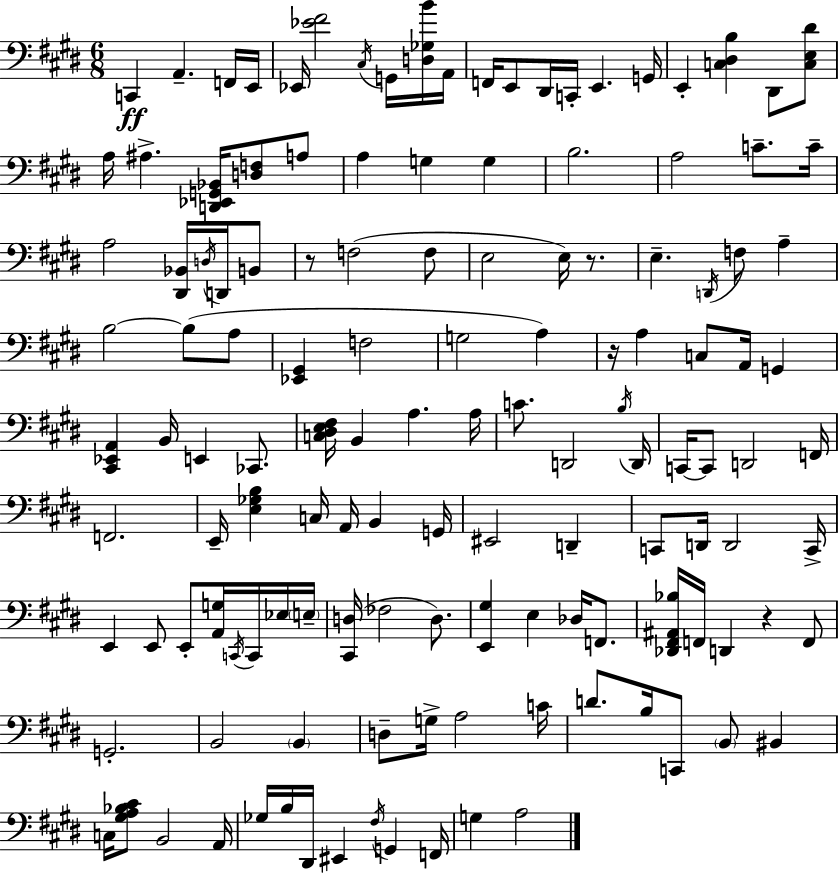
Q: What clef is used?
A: bass